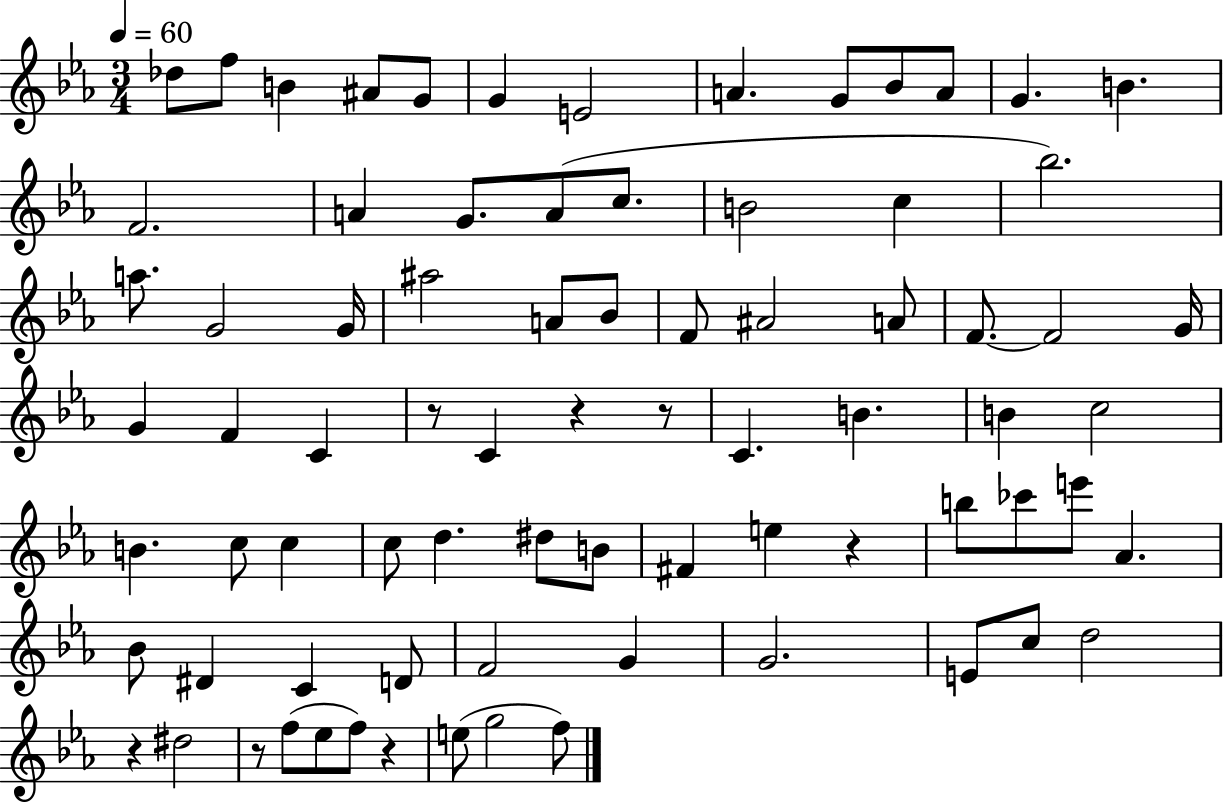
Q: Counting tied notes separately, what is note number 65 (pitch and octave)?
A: D#5